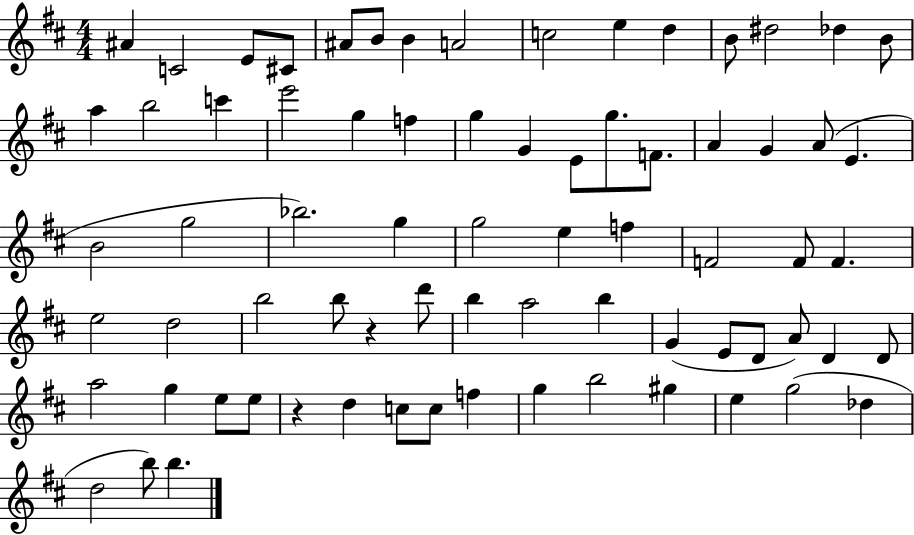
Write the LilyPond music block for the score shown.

{
  \clef treble
  \numericTimeSignature
  \time 4/4
  \key d \major
  ais'4 c'2 e'8 cis'8 | ais'8 b'8 b'4 a'2 | c''2 e''4 d''4 | b'8 dis''2 des''4 b'8 | \break a''4 b''2 c'''4 | e'''2 g''4 f''4 | g''4 g'4 e'8 g''8. f'8. | a'4 g'4 a'8( e'4. | \break b'2 g''2 | bes''2.) g''4 | g''2 e''4 f''4 | f'2 f'8 f'4. | \break e''2 d''2 | b''2 b''8 r4 d'''8 | b''4 a''2 b''4 | g'4( e'8 d'8 a'8) d'4 d'8 | \break a''2 g''4 e''8 e''8 | r4 d''4 c''8 c''8 f''4 | g''4 b''2 gis''4 | e''4 g''2( des''4 | \break d''2 b''8) b''4. | \bar "|."
}